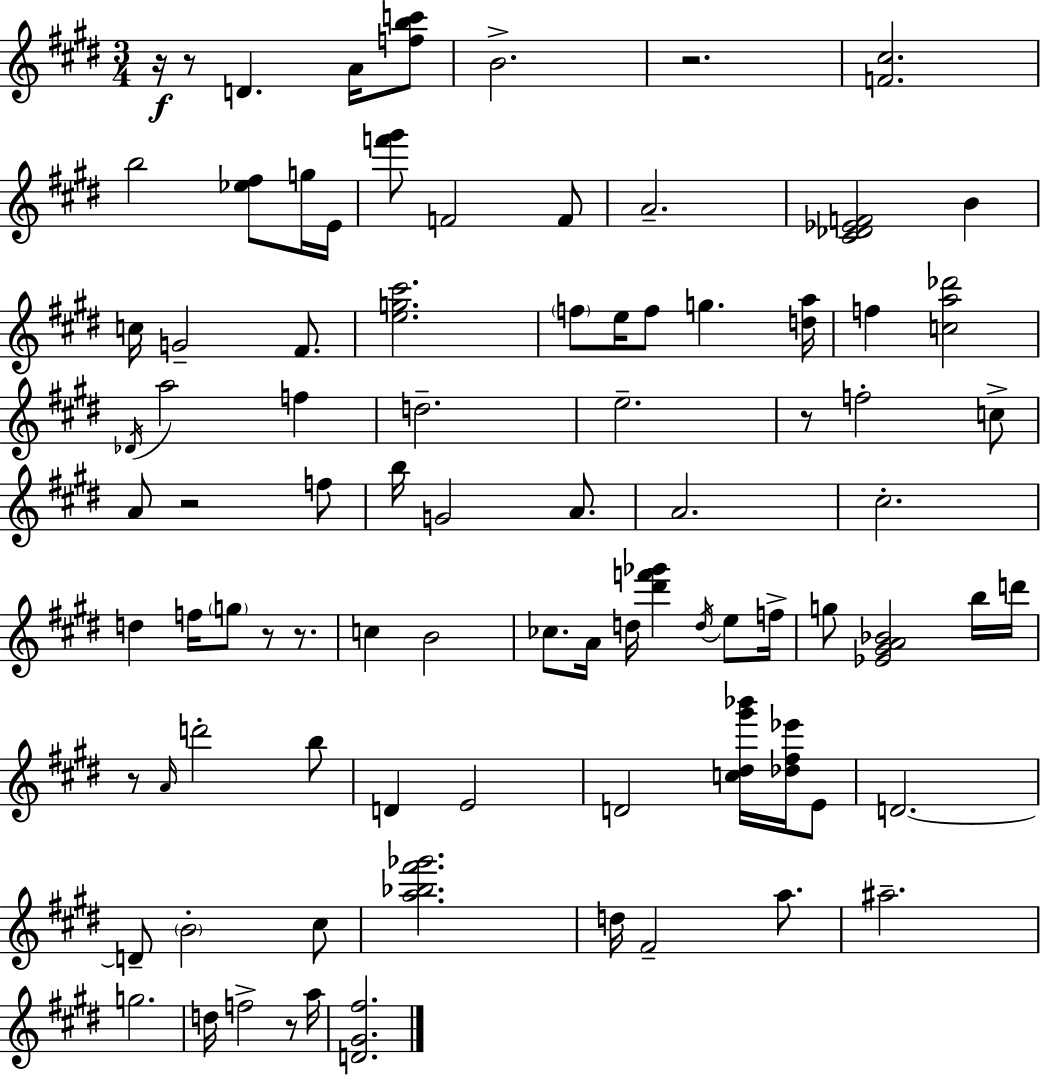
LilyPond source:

{
  \clef treble
  \numericTimeSignature
  \time 3/4
  \key e \major
  r16\f r8 d'4. a'16 <f'' b'' c'''>8 | b'2.-> | r2. | <f' cis''>2. | \break b''2 <ees'' fis''>8 g''16 e'16 | <f''' gis'''>8 f'2 f'8 | a'2.-- | <cis' des' ees' f'>2 b'4 | \break c''16 g'2-- fis'8. | <e'' g'' cis'''>2. | \parenthesize f''8 e''16 f''8 g''4. <d'' a''>16 | f''4 <c'' a'' des'''>2 | \break \acciaccatura { des'16 } a''2 f''4 | d''2.-- | e''2.-- | r8 f''2-. c''8-> | \break a'8 r2 f''8 | b''16 g'2 a'8. | a'2. | cis''2.-. | \break d''4 f''16 \parenthesize g''8 r8 r8. | c''4 b'2 | ces''8. a'16 d''16 <dis''' f''' ges'''>4 \acciaccatura { d''16 } e''8 f''16-> | g''8 <ees' gis' a' bes'>2 b''16 d'''16 | \break r8 \grace { a'16 } d'''2-. b''8 | d'4 e'2 | d'2 <c'' dis'' gis''' bes'''>16 <des'' fis'' ees'''>16 e'8 | d'2.~ | \break d'8-- \parenthesize b'2-. cis''8 | <a'' bes'' fis''' ges'''>2. | d''16 fis'2-- a''8. | ais''2.-- | \break g''2. | d''16 f''2-> r8 a''16 | <d' gis' fis''>2. | \bar "|."
}